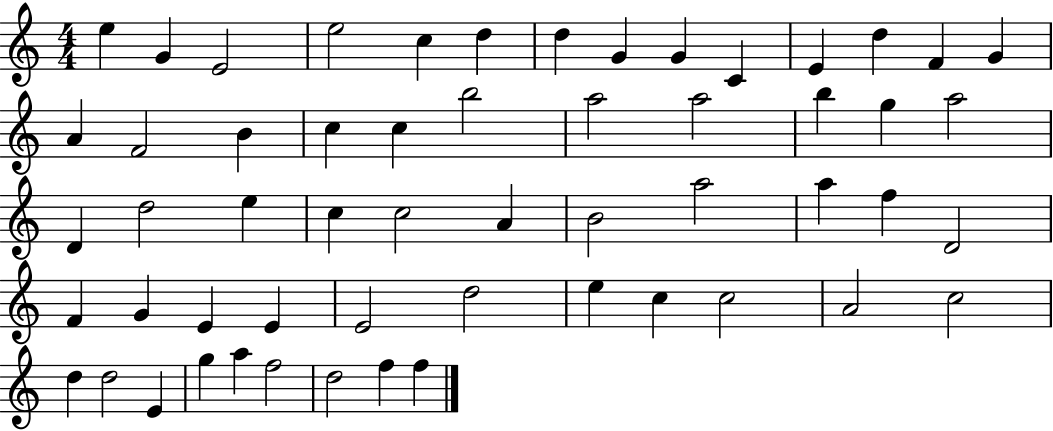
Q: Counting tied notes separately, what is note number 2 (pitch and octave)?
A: G4